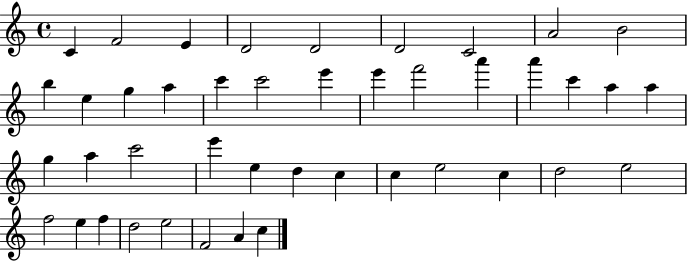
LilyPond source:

{
  \clef treble
  \time 4/4
  \defaultTimeSignature
  \key c \major
  c'4 f'2 e'4 | d'2 d'2 | d'2 c'2 | a'2 b'2 | \break b''4 e''4 g''4 a''4 | c'''4 c'''2 e'''4 | e'''4 f'''2 a'''4 | a'''4 c'''4 a''4 a''4 | \break g''4 a''4 c'''2 | e'''4 e''4 d''4 c''4 | c''4 e''2 c''4 | d''2 e''2 | \break f''2 e''4 f''4 | d''2 e''2 | f'2 a'4 c''4 | \bar "|."
}